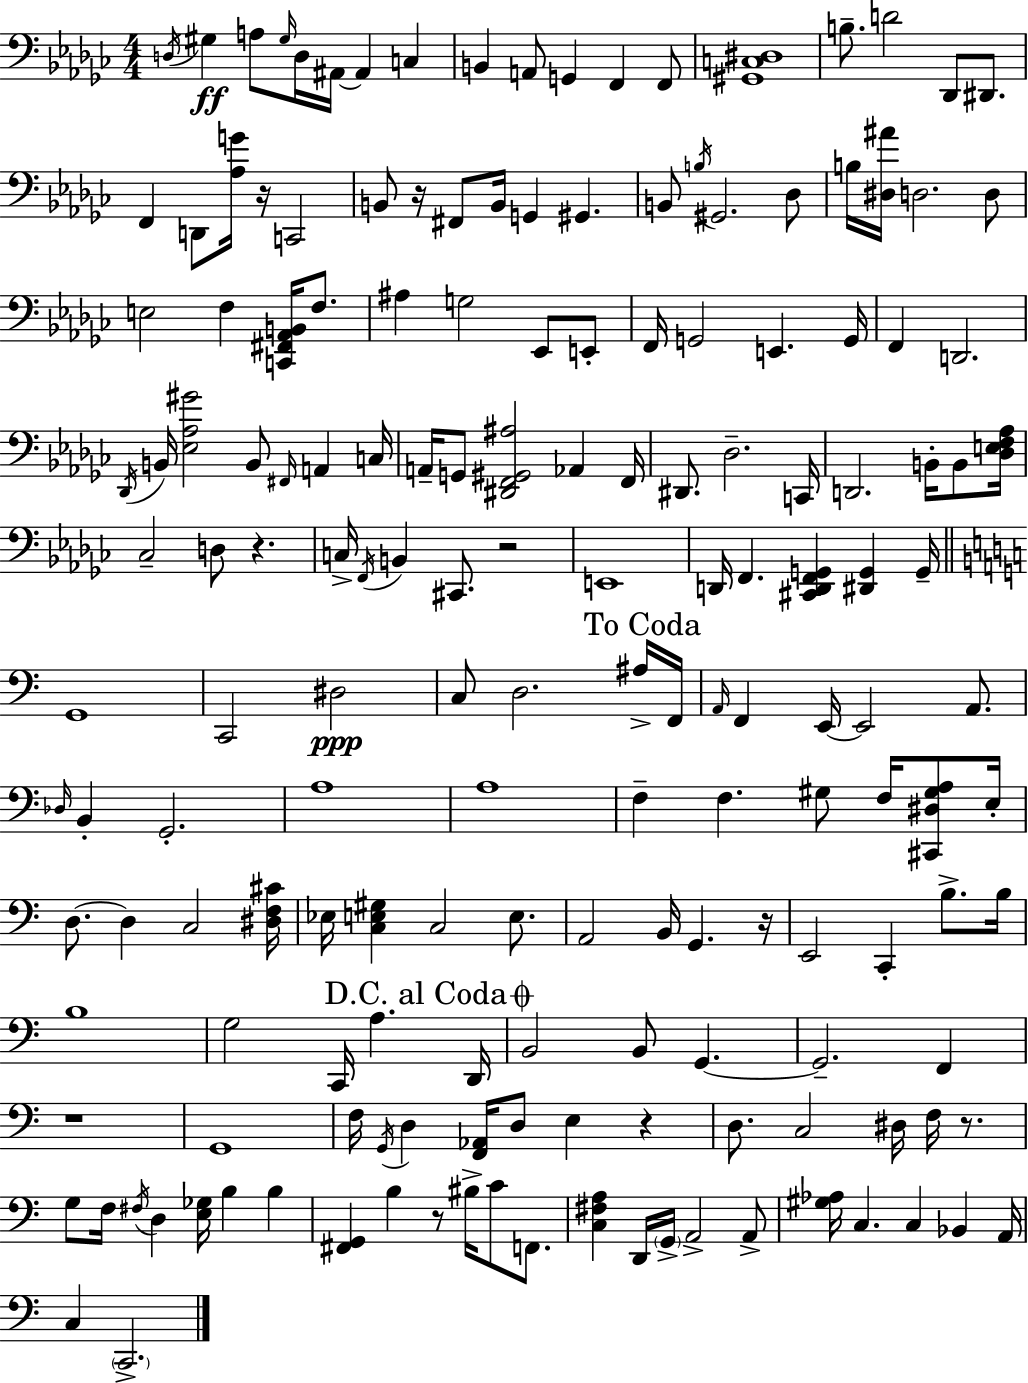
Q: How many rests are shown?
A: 9